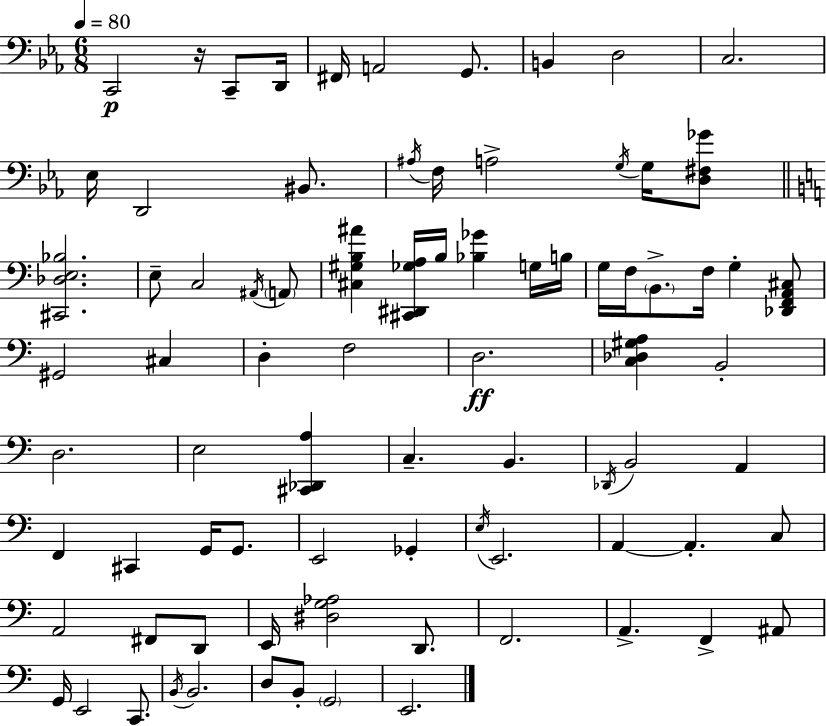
X:1
T:
M:6/8
L:1/8
Q:1/4=80
K:Cm clef=bass
!p!C,,4 z/2 !tenuto!C,, D,,/2 | ^F,,/2 =A,,4 G,,3/2 | =B,,2 D,4 | C,6 |
E,/2 D,,4 ^B,,3/2 | {/^A,/2} F,/2 !accent!=A,4 {/G,/2} G,/2 [D,^F,_G] ||
K:Am clef=bass
[^C,,_D,E,_B,]6 | !tenuto!E, C,4 {/^A,,/2} =A,, | [^C,^G,B,^A]2 [^C,,^D,,_G,=A,]/2 B,/2 [_B,_G]2 =G,/2 =B,/2 | G,/2 F,/2 !accent!B,,3/2 F,/2 .G,2 [_D,,F,,A,,^C,] |
^G,,4 ^C,2 | .D,2 F,4 | !ff!D,6 | [C,_D,^G,A,]2 .B,,4 |
D,6 | E,4 [^C,,_D,,A,]2 | !tenuto!C,3 B,,3 | {/_D,,/2} B,,4 A,,2 |
F,,2 ^C,,2 G,,/2 G,,3/2 | E,,4 ._G,,2 | {/E,/2} E,,6 | A,,2- .A,,3 C, |
A,,4 ^F,, D,, | E,,/2 [^D,G,_A,]4 =D,,3/2 | F,,6 | !accent!A,,3 !accent!F,,2 ^A,, |
G,,/2 E,,4 C,,3/2 | {/B,,/2} B,,6 | D, .B,, G,,4 | E,,6 |]